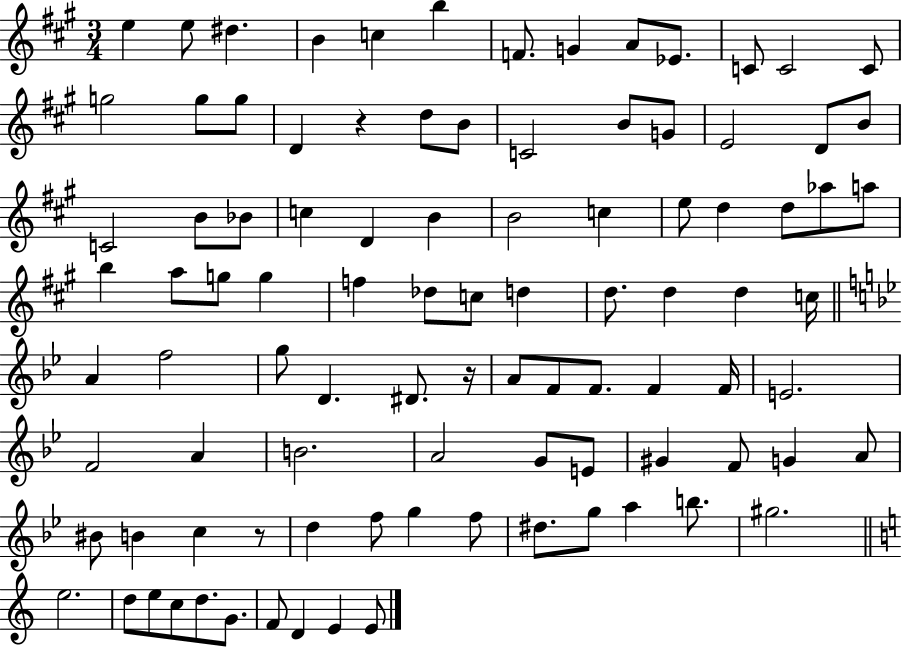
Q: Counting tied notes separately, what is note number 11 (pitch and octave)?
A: C4